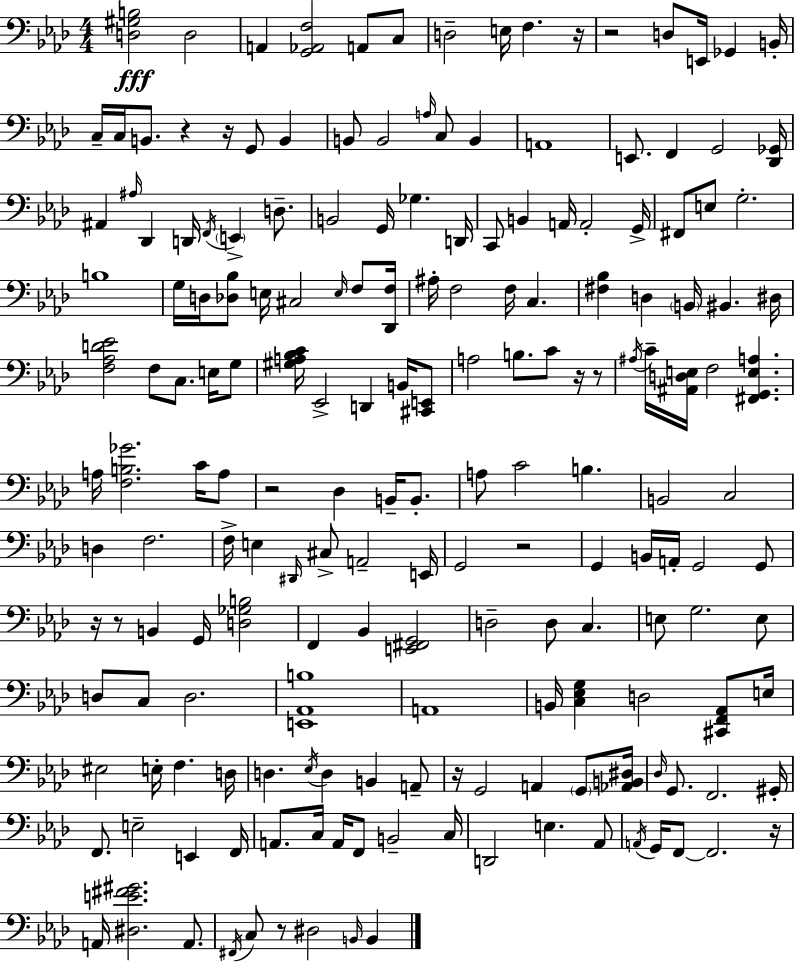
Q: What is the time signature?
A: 4/4